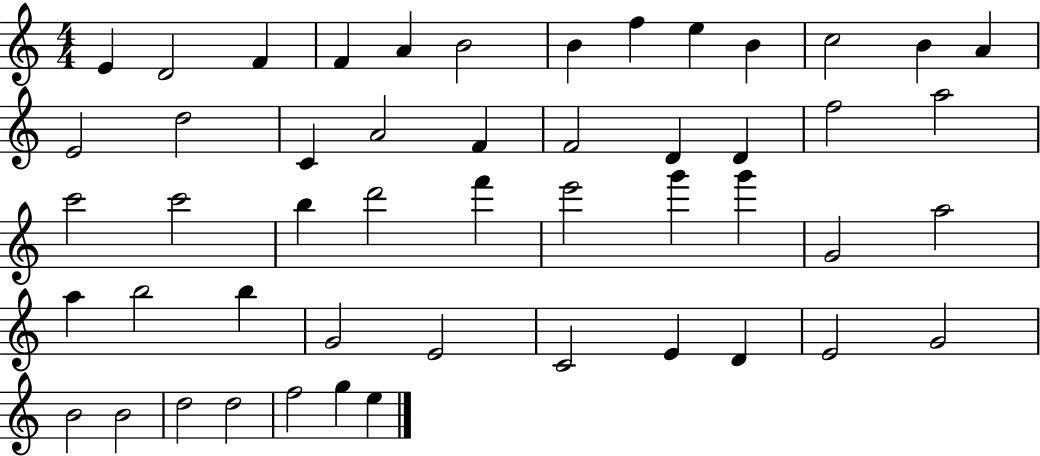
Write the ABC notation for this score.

X:1
T:
M:4/4
L:1/8
K:C
E2 D4 F2 | F2 A2 B4 | B2 f2 e2 B2 | c4 B2 A2 |
E4 d4 | C2 A4 F2 | F4 D2 D2 | f4 a4 |
c'4 c'4 | b2 d'4 f'2 | e'4 g'2 g'2 | G4 a4 |
a2 b4 b2 | G4 E4 | C4 E2 D2 | E4 G4 |
B4 B4 | d4 d4 | f4 g2 e2 |]